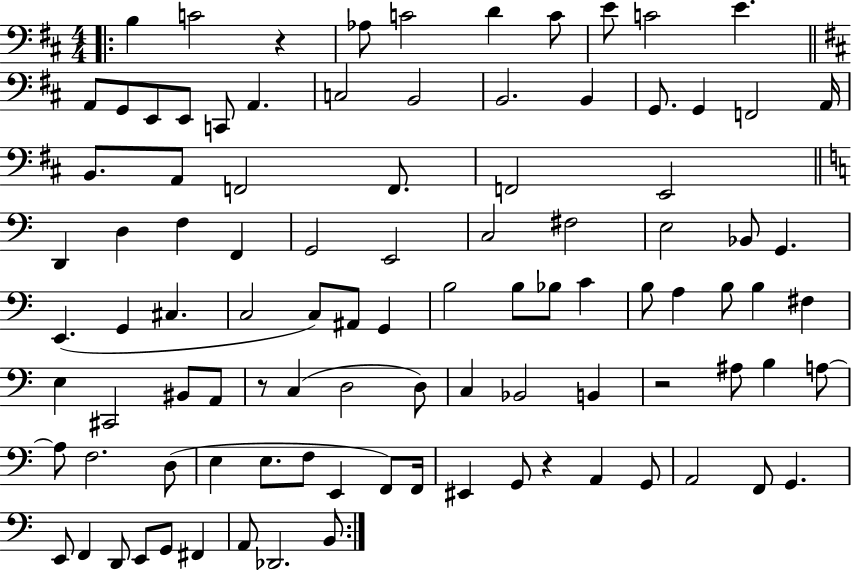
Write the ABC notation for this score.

X:1
T:
M:4/4
L:1/8
K:D clef=bass
|: B,2 =C4 z2 | _A, =C4 D2 =C | E =C4 E3 ||
K:D clef=bass
A,, G,, E,, E,, =C,, A,,3 | =C,4 B,,4 | B,,6 B,,2 | G,,3/2 G,,2 =F,,4 A,,/2 |
B,,3/2 A,, =F,,4 =F,,3/2 | =F,,4 E,,4 ||
K:C clef=bass
D,,2 D,2 F,2 F,,2 | G,,4 E,,4 | C,4 ^F,4 | E,4 _B,, G,,3 |
(E,,3 G,,2 ^C,3 | C,4 C,) ^A,, G,,2 | B,4 B, _B, C2 | B, A,2 B, B,2 ^F,2 |
E,2 ^C,,4 ^B,, A,, | z (C,2 D,4 D,) | C,2 _B,,4 =B,,2 | z4 ^A, B,2 =A,- |
A, F,6 (D, | E,2 E,3/2 F, E,,2 F,,) F,,/2 | ^E,,2 G,, z2 A,,2 G,, | A,,4 F,, G,,3 |
E,, F,,2 D,, E,, G,, ^F,,2 | A,, _D,,6 B,, :|